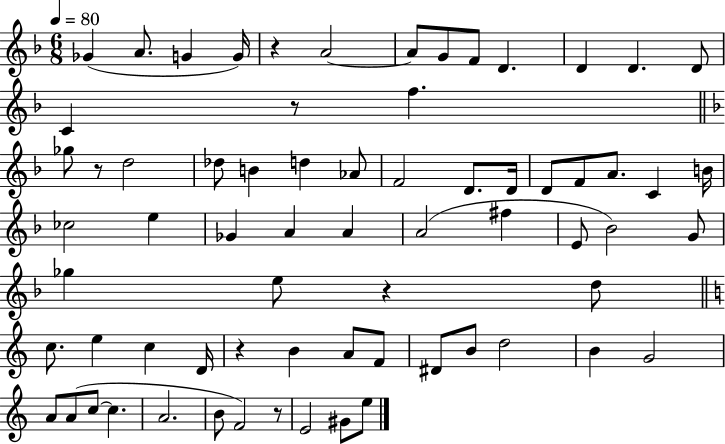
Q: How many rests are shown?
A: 6